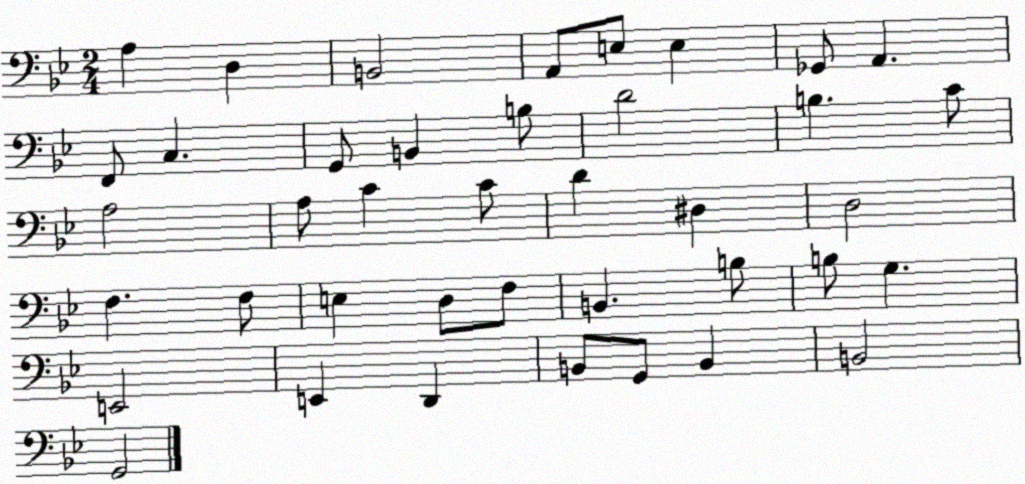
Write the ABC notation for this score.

X:1
T:
M:2/4
L:1/8
K:Bb clef=bass
A,2 D,2 | =B,,4 | A,, =E, =E,2 | _G,, A,,3 |
F,, C,3 | G,, =B,,2 =B, | D4 | =B,3 C |
A,4 | A, C2 C | D2 ^D,2 | D,4 |
F,3 F, | =E,2 D, F, | =B,,3 =B, | =B, G,3 |
=E,,4 | =E,,2 D,,2 | =B,, G,, =B,,2 | =B,,4 |
G,,4 |]